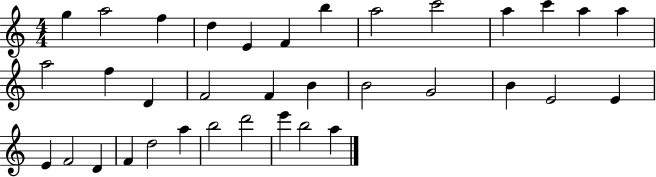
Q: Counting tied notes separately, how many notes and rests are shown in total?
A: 35